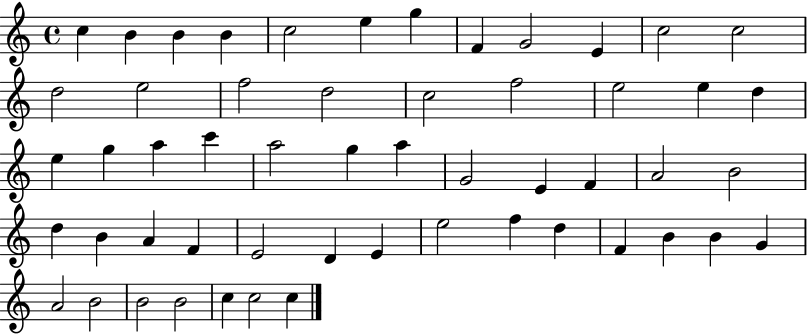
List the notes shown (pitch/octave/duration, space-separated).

C5/q B4/q B4/q B4/q C5/h E5/q G5/q F4/q G4/h E4/q C5/h C5/h D5/h E5/h F5/h D5/h C5/h F5/h E5/h E5/q D5/q E5/q G5/q A5/q C6/q A5/h G5/q A5/q G4/h E4/q F4/q A4/h B4/h D5/q B4/q A4/q F4/q E4/h D4/q E4/q E5/h F5/q D5/q F4/q B4/q B4/q G4/q A4/h B4/h B4/h B4/h C5/q C5/h C5/q